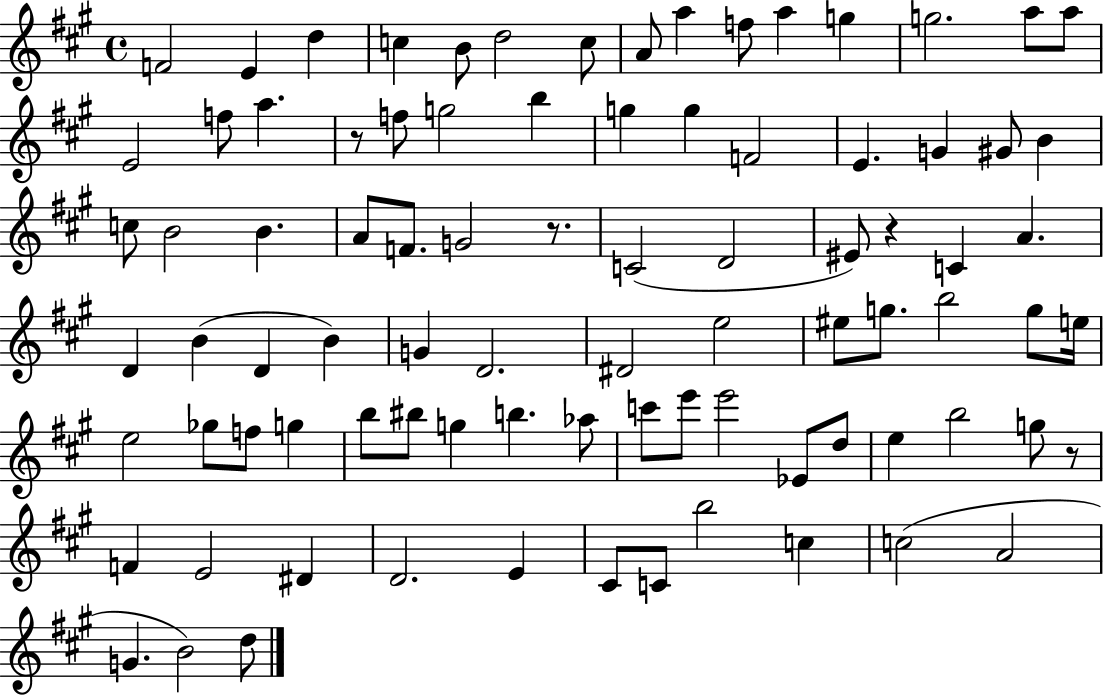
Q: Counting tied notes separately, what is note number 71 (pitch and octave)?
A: E4